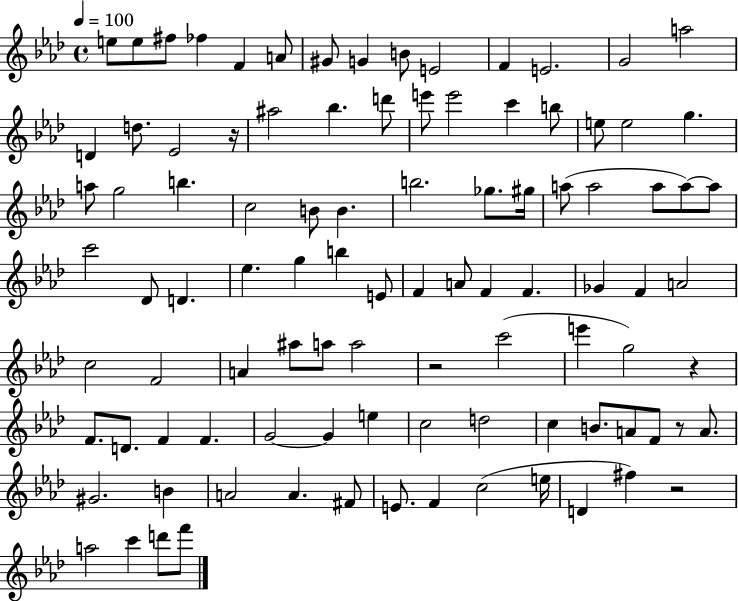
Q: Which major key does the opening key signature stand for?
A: Ab major